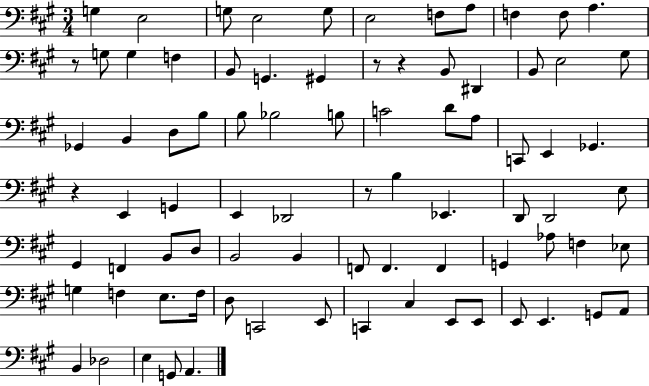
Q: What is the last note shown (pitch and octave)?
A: A2